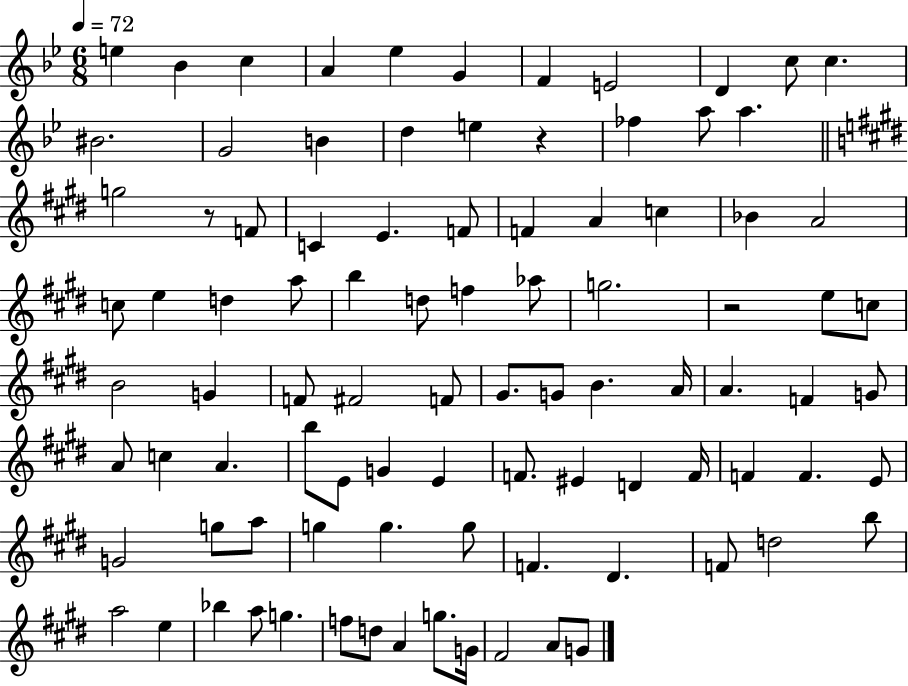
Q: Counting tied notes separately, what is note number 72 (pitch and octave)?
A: G5